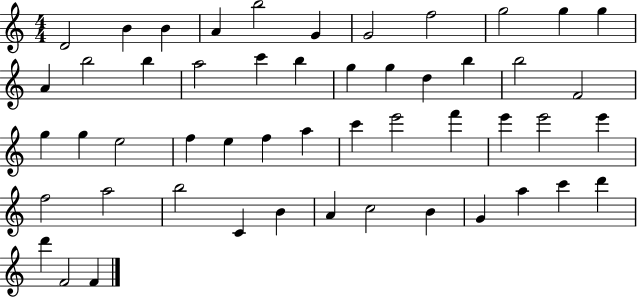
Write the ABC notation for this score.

X:1
T:
M:4/4
L:1/8
K:C
D4 B2 B2 | A2 b4 G2 | G4 f4 | g4 g2 g2 |
A2 b4 b2 | a4 c'2 b2 | g2 g2 d2 b2 | b4 F4 |
g2 g2 e4 | f2 e2 f2 a2 | c'2 e'4 f'2 | e'2 e'4 e'2 |
f4 a4 | b4 C2 B2 | A2 c4 B2 | G2 a2 c'2 d'2 |
d'2 F4 F2 |]